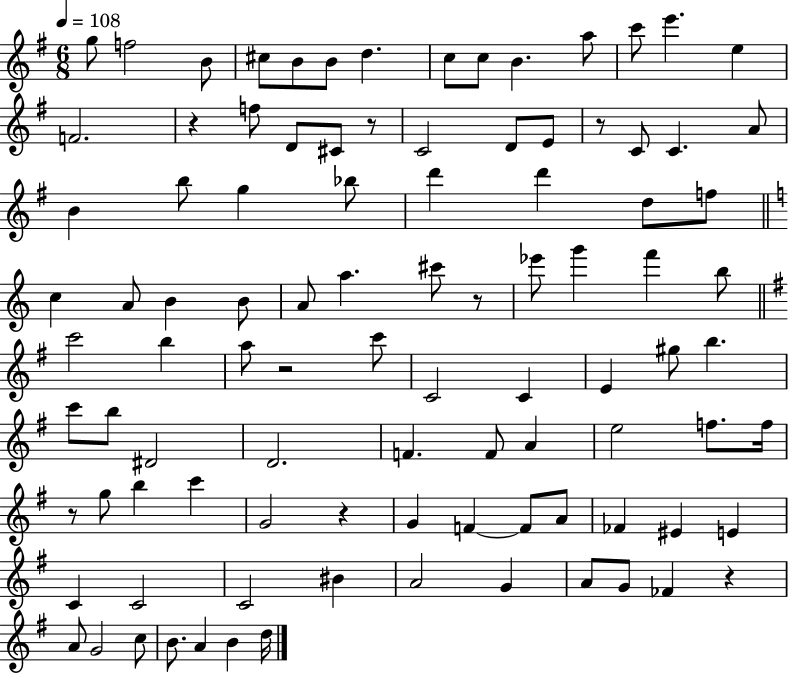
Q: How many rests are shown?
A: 8